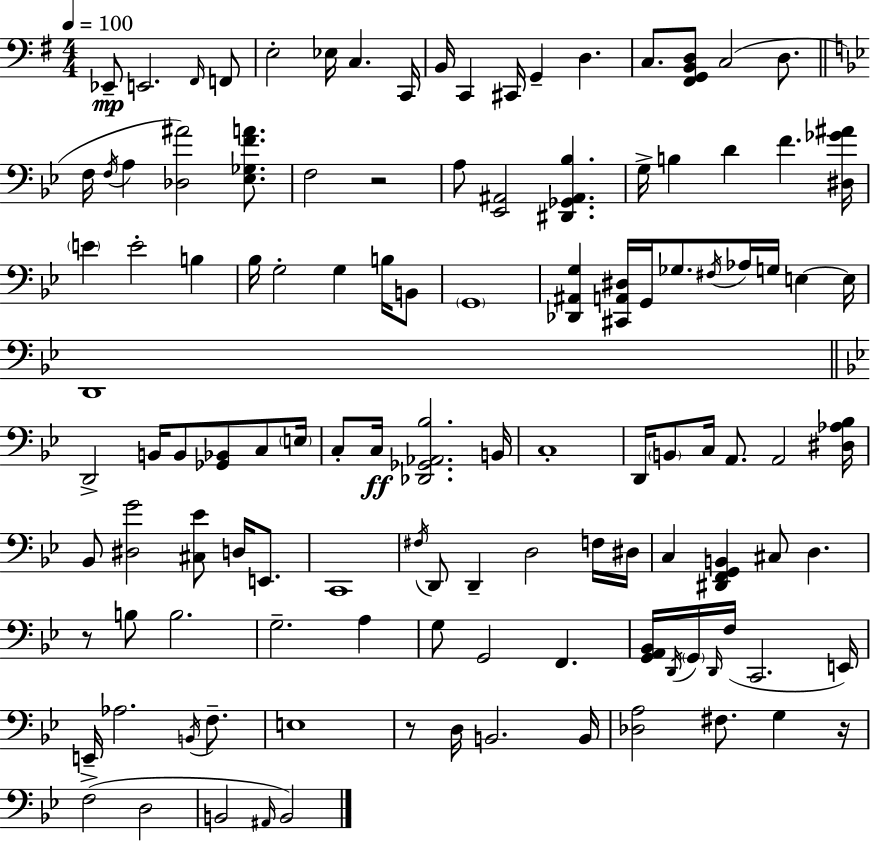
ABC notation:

X:1
T:
M:4/4
L:1/8
Q:1/4=100
K:G clef=bass
!mp!!tenuto!_E,, =E,,6 {F,,/2} =F,, | .E,4 _E,/2 C,3 C,,/2 | B,,/2 C,,2 ^C,,/2 !tenuto!G,,2 D,3 | C,3/2 [F,,G,,B,,D,] (C,4 D,3/2 ||
K:Bb clef=bass
F,/2 {/F,/2} A,2 [_D,^A]4) [E,_G,F=A]3/2 | F,4 z4 | A, [E,,^A,,]4 [^D,,_G,,^A,,B,]3 | !accent!G,/2 =B,2 D2 F3 [^D,_G^A]/2 |
=E2 .=E4 =B,2 | B,/2 .G,4 G,2 =B,/2 =B,, | G,,8 | [_D,,^A,,G,]2 [^C,,=A,,^D,]/2 G,,/2 _G,3/2 {/^F,/2} _A,/2 =G,/2 =E,2- =E,/2 |
D,,8 ||
K:Gm clef=bass
!accent!D,,4 =B,,/2 =B,, [_G,,_B,,] C, =E,/2 | .C, !ff!C,/2 [_D,,_G,,_A,,B,]6 =B,,/2 | .C,8 | D,,/2 =B,, C,/2 A,,3/2 A,,4 [^D,_A,_B,]/2 |
B,, [^D,G]4 [^C,E] =D,/2 =E,,3/2 | C,,8 | {/^F,/2} D,, !tenuto!D,,2 D,4 =F,/2 ^D,/2 | C,2 [^D,,F,,G,,=B,,]2 ^C, =D,3 |
z =B, =B,6 | !tenuto!G,6 A,2 | G, G,,4 F,,3 | [G,,A,,B,,]/2 {/D,,/2} G,,/2 {D,,/2} (F,/2 C,,6 =E,,/2) |
!tenuto!=E,,/2 _A,6 {/=B,,/2} !tenuto!F,3/2 | =E,8 | z D,/2 =B,,6 =B,,/2 | [_D,A,]4 ^F,3/2 G,2 z/2 |
(!accent!F,4 D,4 | =B,,4 {^A,,/2} =B,,4) |]